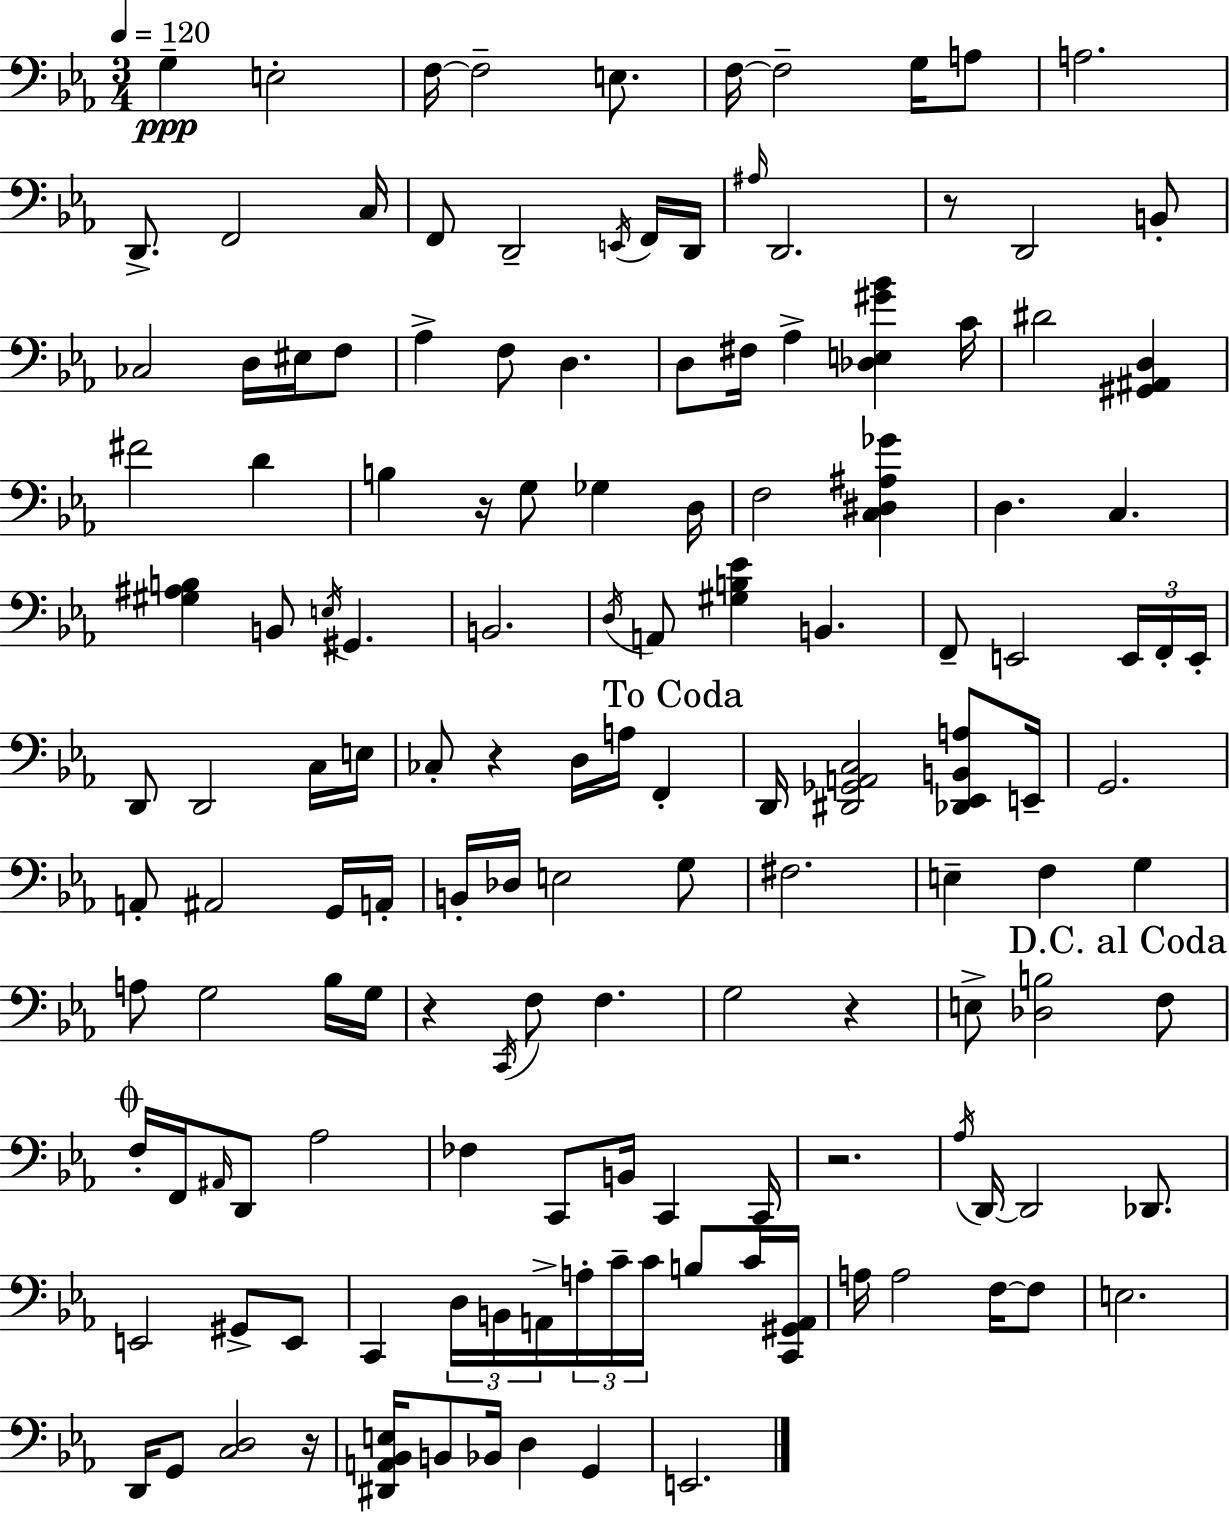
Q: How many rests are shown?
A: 7